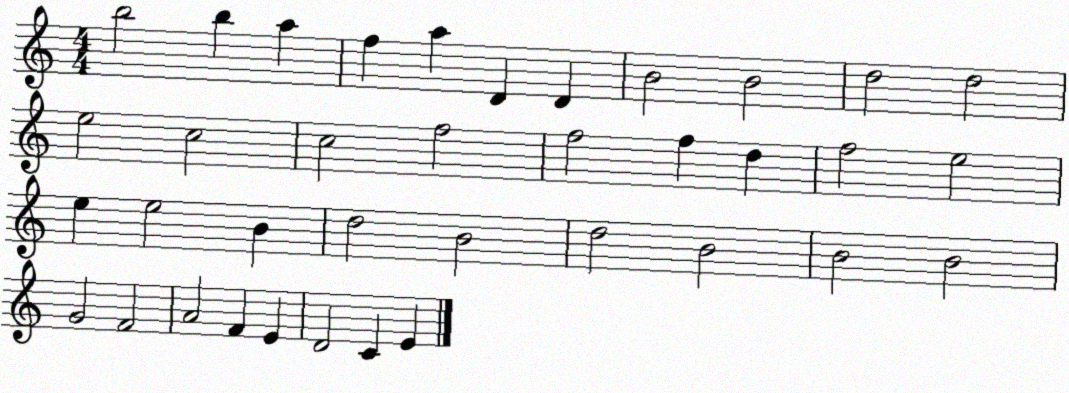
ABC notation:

X:1
T:
M:4/4
L:1/8
K:C
b4 b2 a2 | f2 a2 D2 D2 | B4 B4 | d4 d4 |
e4 c4 | c4 f4 | f4 f2 d2 | f4 e4 |
e2 e4 B2 | d4 B4 | d4 B4 | B4 B4 |
G4 F4 | A4 F2 E2 | D4 C2 E2 |]